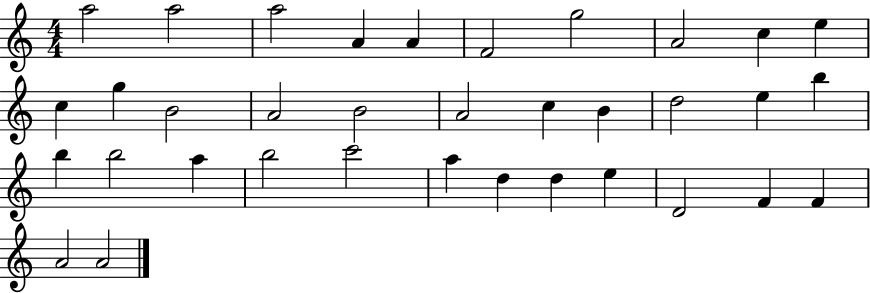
X:1
T:
M:4/4
L:1/8
K:C
a4 a4 | a4 A2 A2 | F4 g4 | A4 c2 e2 |
c2 g2 B4 | A4 B4 | A4 c2 B2 | d4 e2 b2 |
b2 b4 a2 | b4 c'4 | a2 d2 d2 e2 | D4 F2 F2 |
A4 A4 |]